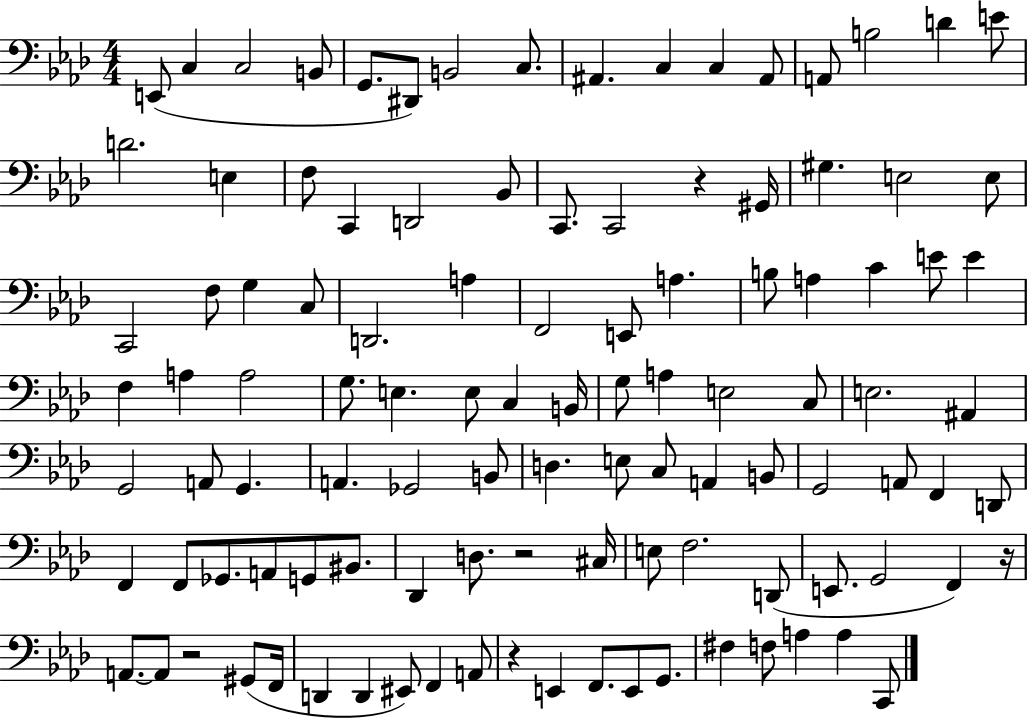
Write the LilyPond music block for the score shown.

{
  \clef bass
  \numericTimeSignature
  \time 4/4
  \key aes \major
  e,8( c4 c2 b,8 | g,8. dis,8) b,2 c8. | ais,4. c4 c4 ais,8 | a,8 b2 d'4 e'8 | \break d'2. e4 | f8 c,4 d,2 bes,8 | c,8. c,2 r4 gis,16 | gis4. e2 e8 | \break c,2 f8 g4 c8 | d,2. a4 | f,2 e,8 a4. | b8 a4 c'4 e'8 e'4 | \break f4 a4 a2 | g8. e4. e8 c4 b,16 | g8 a4 e2 c8 | e2. ais,4 | \break g,2 a,8 g,4. | a,4. ges,2 b,8 | d4. e8 c8 a,4 b,8 | g,2 a,8 f,4 d,8 | \break f,4 f,8 ges,8. a,8 g,8 bis,8. | des,4 d8. r2 cis16 | e8 f2. d,8( | e,8. g,2 f,4) r16 | \break a,8.~ a,8 r2 gis,8( f,16 | d,4 d,4 eis,8) f,4 a,8 | r4 e,4 f,8. e,8 g,8. | fis4 f8 a4 a4 c,8 | \break \bar "|."
}